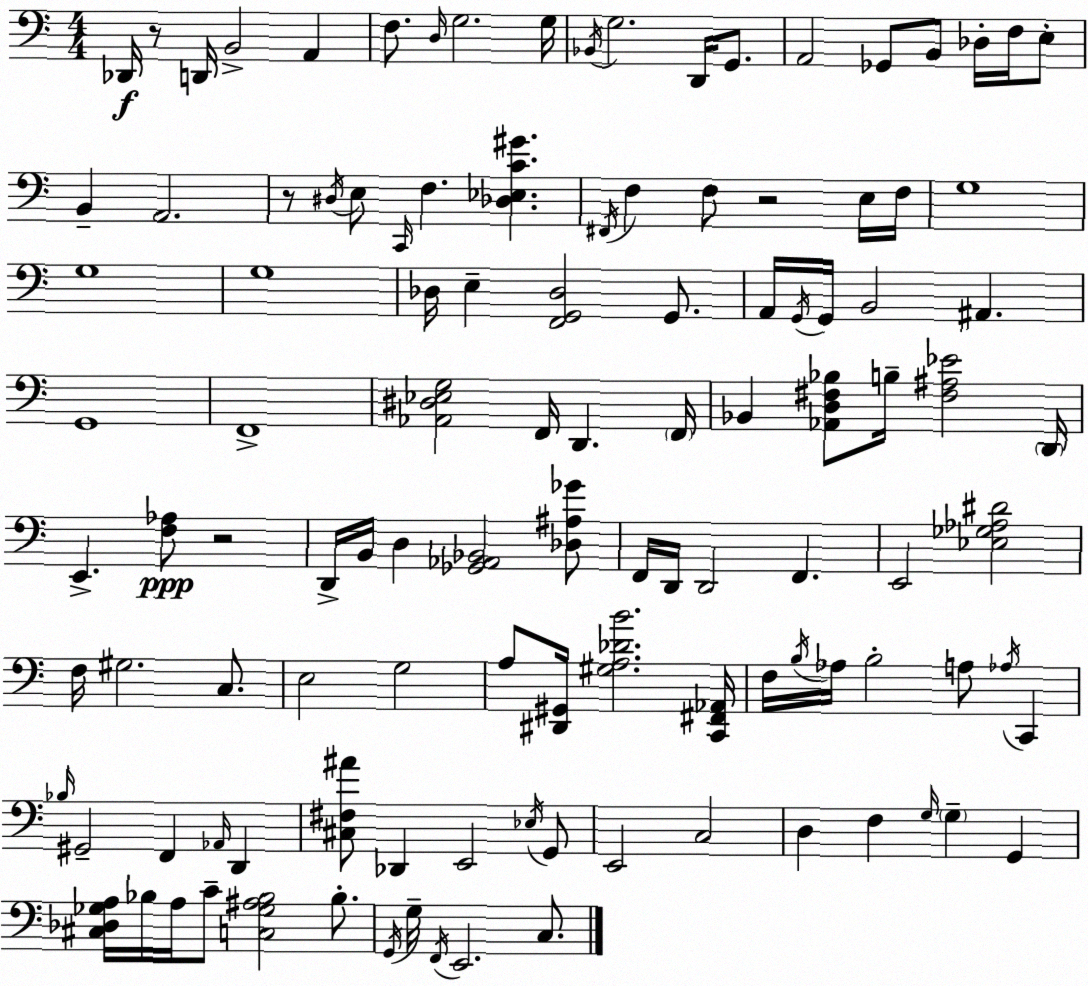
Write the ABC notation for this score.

X:1
T:
M:4/4
L:1/8
K:C clef=bass
!f!_D,,/2 z =D,,/2 !accent!B,,4 A,,2 | F,3/2 {D,/2} G,6 G,/2 | {/_B,,/2} G,6 D,,/2 G,,3/2 | A,,4 _G,, B,, ._D,/2 F,/2 .E, |
!tenuto!B,,2 A,,6 | z {/^D,/2} E, {C,,/2} F,3 [_D,_E,C^G]3 | {/^F,,/2} =F,2 =F, z4 E,/2 =F,/2 | G,8 |
G,8 | G,8 | _D,/2 !tenuto!E,2 [F,,G,,_D,]4 G,,3/2 | A,,/2 {/G,,/2} G,,/2 B,,4 ^A,,3 |
G,,8 | !accent!F,,8 | [_A,,^D,_E,G,]4 F,,/2 =D,,3 F,,/2 | _B,,2 [_A,,D,^F,_B,] !tenuto!=B,/2 [^F,^A,_E]4 D,,/2 |
!accent!E,,3 !ppp![F,_A,] z4 | !accent!D,,/2 B,,/2 D,2 [_G,,_A,,_B,,]4 [_D,^A,_G] | F,,/2 D,,/2 D,,4 F,,3 | E,,4 [_E,_G,_A,^D]4 |
F,/2 ^G,6 C,3/2 | E,4 G,4 | A, [^D,,^G,,]/2 [^G,A,_DB]6 [C,,^F,,_A,,]/2 | F,/2 {/B,/2} _A,/2 .B,4 =A, {/_A,/2} C,,2 |
{_B,/2} !tenuto!^G,,4 F,,2 {_A,,/2} D,,2 | [^C,^F,^A] _D,,2 E,,4 {/_E,/2} G,, | E,,4 C,4 | D,2 F,2 {G,/2} !tenuto!G,2 G,,2 |
[^C,_D,_G,A,]/2 _B,/2 A,/2 !tenuto!=C [=C,_G,^A,_B,]4 ._B,3/2 | {/G,,/2} !tenuto!G,/2 {/F,,/2} E,,6 C,3/2 |]